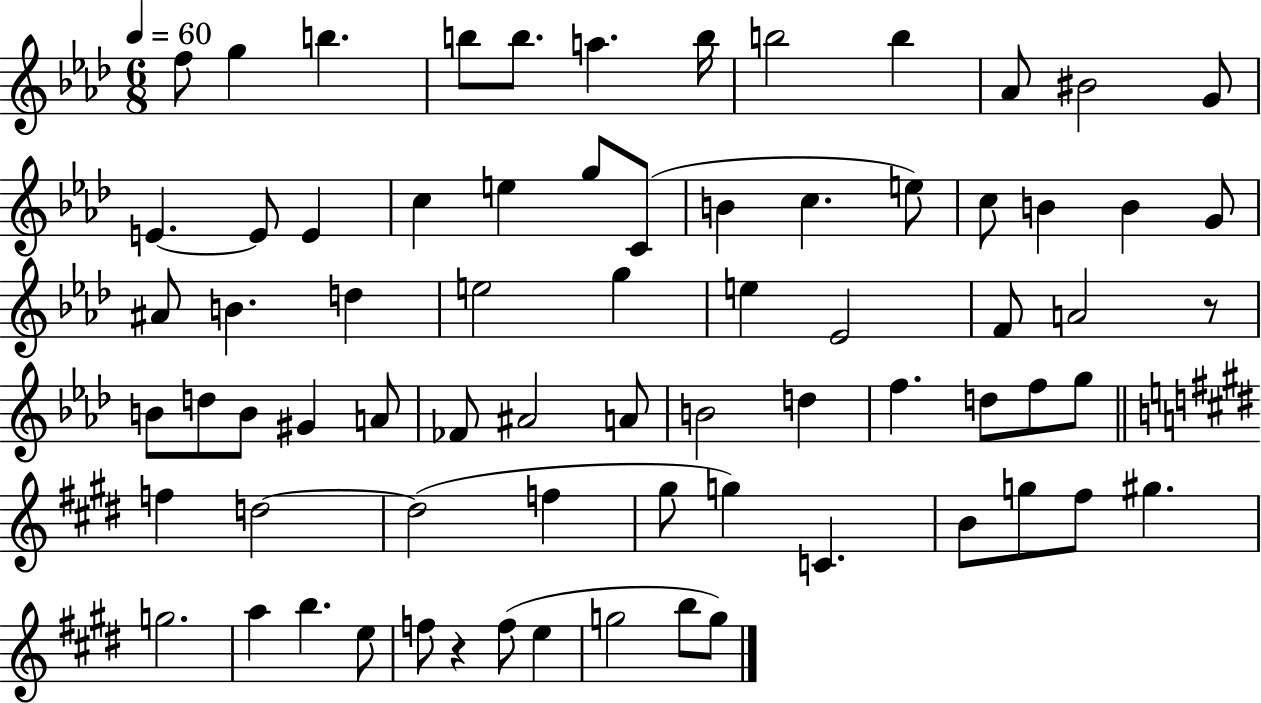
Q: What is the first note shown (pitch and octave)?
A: F5